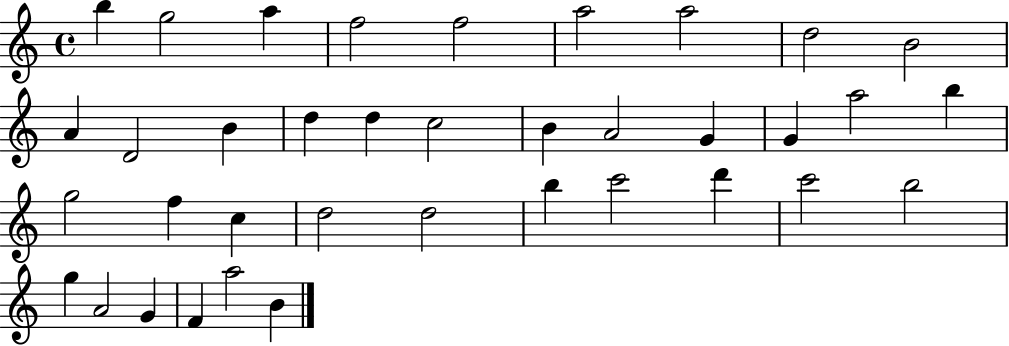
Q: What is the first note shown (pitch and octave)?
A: B5